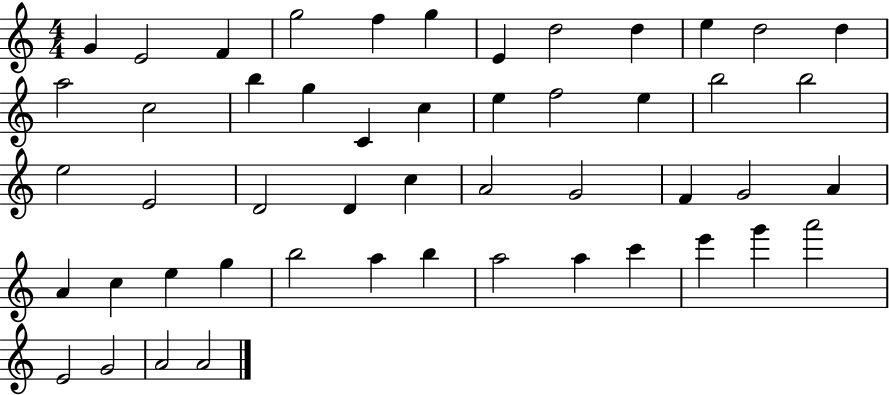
{
  \clef treble
  \numericTimeSignature
  \time 4/4
  \key c \major
  g'4 e'2 f'4 | g''2 f''4 g''4 | e'4 d''2 d''4 | e''4 d''2 d''4 | \break a''2 c''2 | b''4 g''4 c'4 c''4 | e''4 f''2 e''4 | b''2 b''2 | \break e''2 e'2 | d'2 d'4 c''4 | a'2 g'2 | f'4 g'2 a'4 | \break a'4 c''4 e''4 g''4 | b''2 a''4 b''4 | a''2 a''4 c'''4 | e'''4 g'''4 a'''2 | \break e'2 g'2 | a'2 a'2 | \bar "|."
}